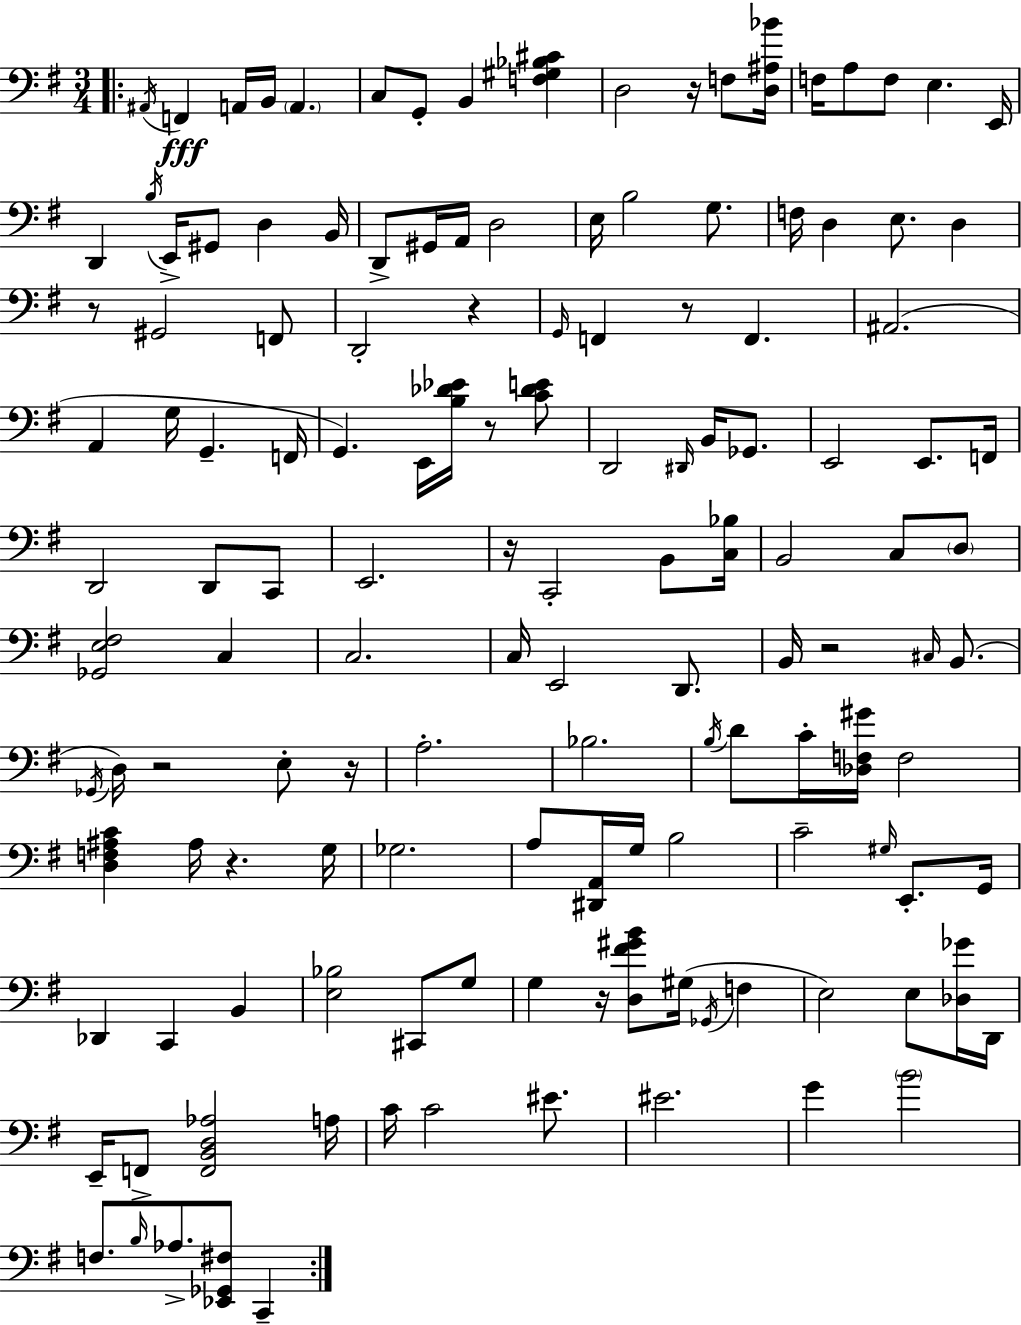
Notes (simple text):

{A#2/s} F2/q A2/s B2/s A2/q. C3/e G2/e B2/q [F3,G#3,Bb3,C#4]/q D3/h R/s F3/e [D3,A#3,Bb4]/s F3/s A3/e F3/e E3/q. E2/s D2/q {B3/s} E2/s G#2/e D3/q B2/s D2/e G#2/s A2/s D3/h E3/s B3/h G3/e. F3/s D3/q E3/e. D3/q R/e G#2/h F2/e D2/h R/q {G2/s} F2/q R/e F2/q. A#2/h. A2/q G3/s G2/q. F2/s G2/q. E2/s [B3,Db4,Eb4]/s R/e [C4,Db4,E4]/e D2/h {D#2/s} B2/s Gb2/e. E2/h E2/e. F2/s D2/h D2/e C2/e E2/h. R/s C2/h B2/e [C3,Bb3]/s B2/h C3/e D3/e [Gb2,E3,F#3]/h C3/q C3/h. C3/s E2/h D2/e. B2/s R/h {C#3/s} B2/e. {Gb2/s} D3/s R/h E3/e R/s A3/h. Bb3/h. {B3/s} D4/e C4/s [Db3,F3,G#4]/s F3/h [D3,F3,A#3,C4]/q A#3/s R/q. G3/s Gb3/h. A3/e [D#2,A2]/s G3/s B3/h C4/h {G#3/s} E2/e. G2/s Db2/q C2/q B2/q [E3,Bb3]/h C#2/e G3/e G3/q R/s [D3,F#4,G#4,B4]/e G#3/s {Gb2/s} F3/q E3/h E3/e [Db3,Gb4]/s D2/s E2/s F2/e [F2,B2,D3,Ab3]/h A3/s C4/s C4/h E#4/e. E#4/h. G4/q B4/h F3/e. {B3/s} Ab3/e. [Eb2,Gb2,F#3]/e C2/q